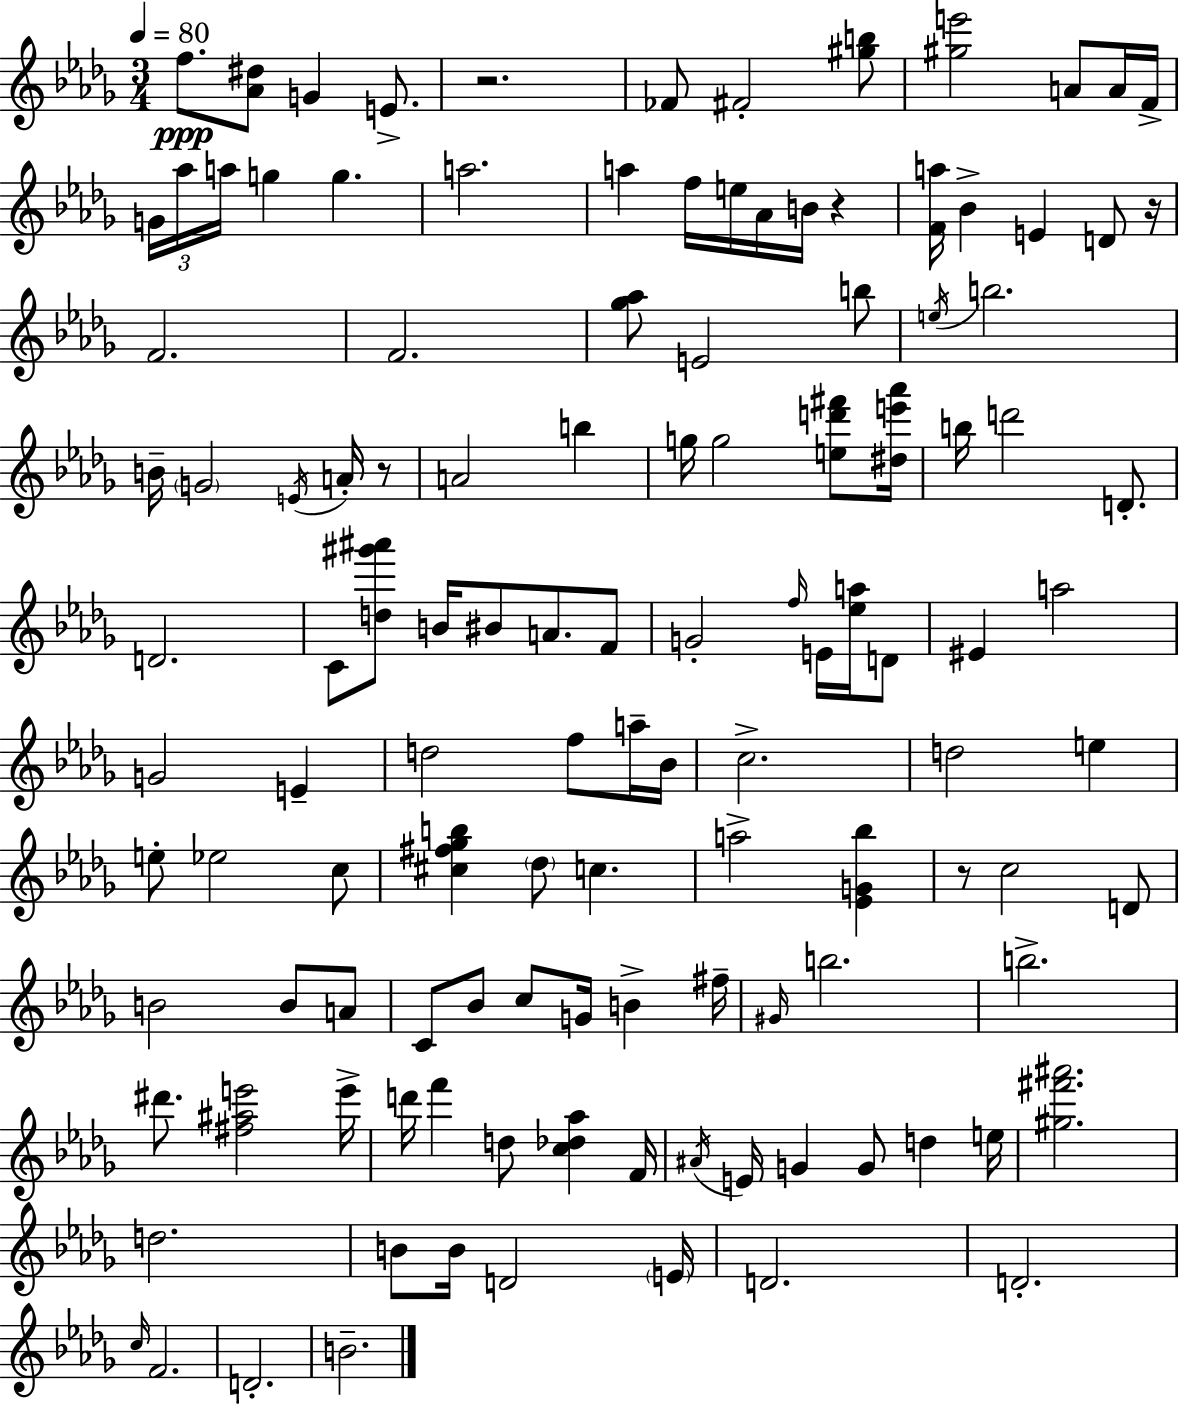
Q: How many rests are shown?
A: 5